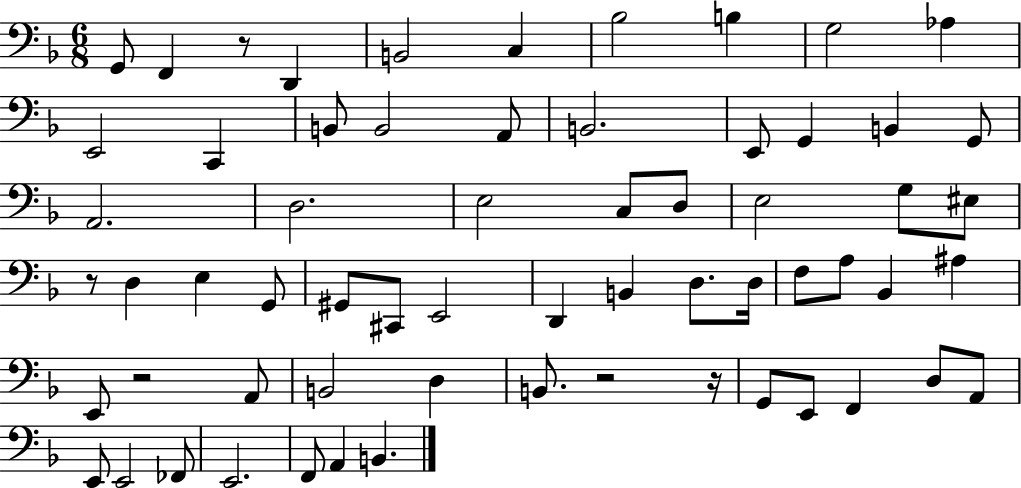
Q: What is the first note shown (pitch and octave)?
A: G2